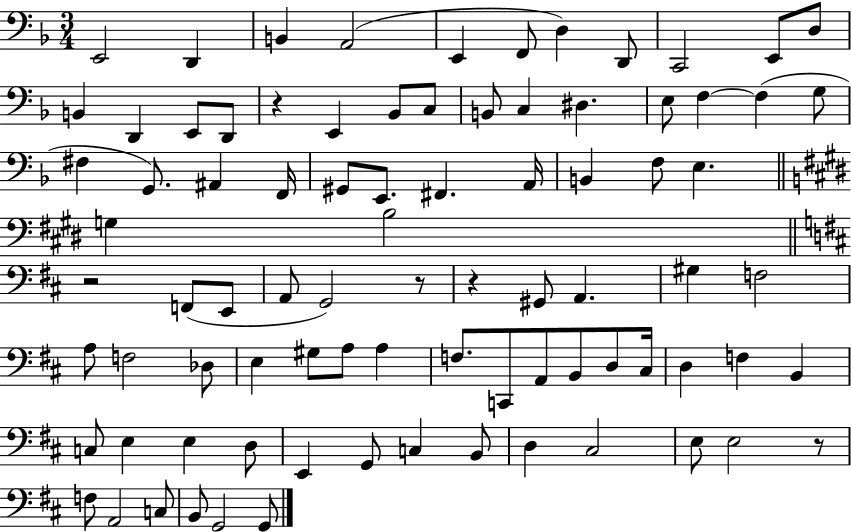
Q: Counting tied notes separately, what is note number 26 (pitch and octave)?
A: F#3